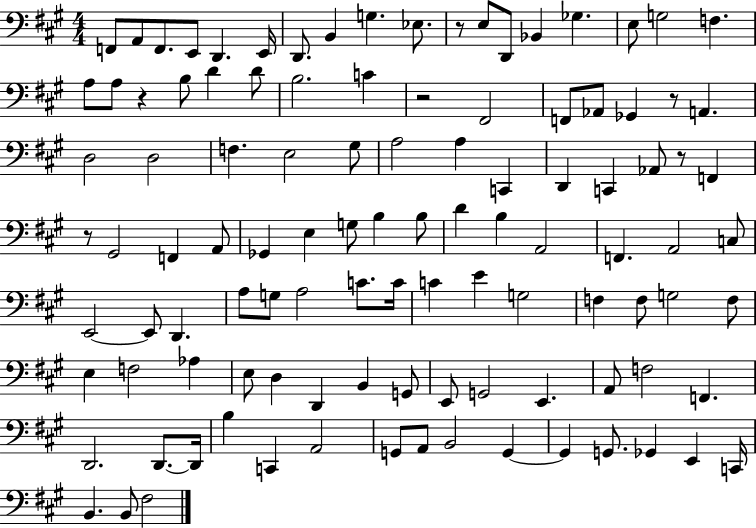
X:1
T:
M:4/4
L:1/8
K:A clef=bass
=F,, A,, =F,,3/2 E,, D,,3 E,,/2 | D,,3/2 B,,2 =G,3 _E,3/2 | z E, D,, _B,,2 _G,3 | E, =G,4 =F,3 |
A, A, z2 B, D2 D | B,6 =C2 | z4 F,,4 | =F,, _A,, _G,,2 z =A,,3 |
D,4 D,4 | =F,3 E,4 G, | A,4 A,2 =C,,2 | D,,2 =C,,2 _A,, z =F,,2 |
z G,,4 =F,,2 A,, | _G,,2 E,2 =G, B,2 B, | D2 B,2 A,,4 | =F,,3 A,,4 =C, |
E,,4- E,, D,,3 | A, =G, A,4 =C3/2 =C/2 | =C2 E2 =G,4 | =F,2 =F, =G,4 =F, |
E,2 =F,4 _A,2 | E, D,2 D,,2 B,,2 =G,, | E,, =G,,4 E,,3 | A,, =F,4 =F,,3 |
D,,6 D,,3/2- D,,/2 | B,2 =C,,2 A,,4 | =G,, A,, B,,4 =G,,2- | =G,,2 =G,,3/2 _G,,2 E,,2 =C,,/2 |
B,,3 B,, F,4 |]